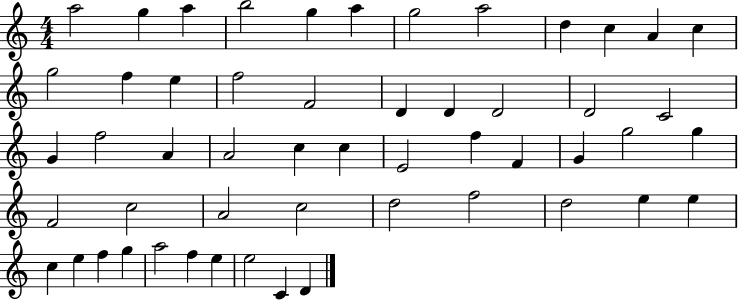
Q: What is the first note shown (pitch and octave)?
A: A5